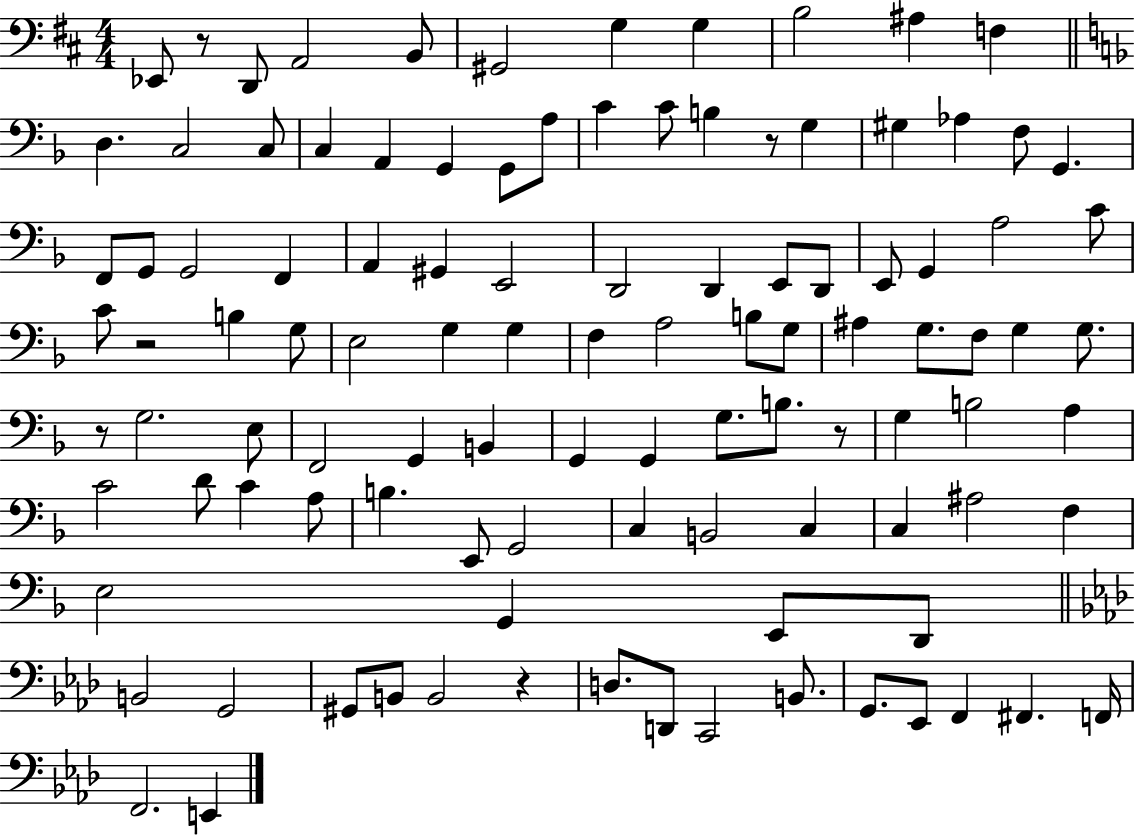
Eb2/e R/e D2/e A2/h B2/e G#2/h G3/q G3/q B3/h A#3/q F3/q D3/q. C3/h C3/e C3/q A2/q G2/q G2/e A3/e C4/q C4/e B3/q R/e G3/q G#3/q Ab3/q F3/e G2/q. F2/e G2/e G2/h F2/q A2/q G#2/q E2/h D2/h D2/q E2/e D2/e E2/e G2/q A3/h C4/e C4/e R/h B3/q G3/e E3/h G3/q G3/q F3/q A3/h B3/e G3/e A#3/q G3/e. F3/e G3/q G3/e. R/e G3/h. E3/e F2/h G2/q B2/q G2/q G2/q G3/e. B3/e. R/e G3/q B3/h A3/q C4/h D4/e C4/q A3/e B3/q. E2/e G2/h C3/q B2/h C3/q C3/q A#3/h F3/q E3/h G2/q E2/e D2/e B2/h G2/h G#2/e B2/e B2/h R/q D3/e. D2/e C2/h B2/e. G2/e. Eb2/e F2/q F#2/q. F2/s F2/h. E2/q